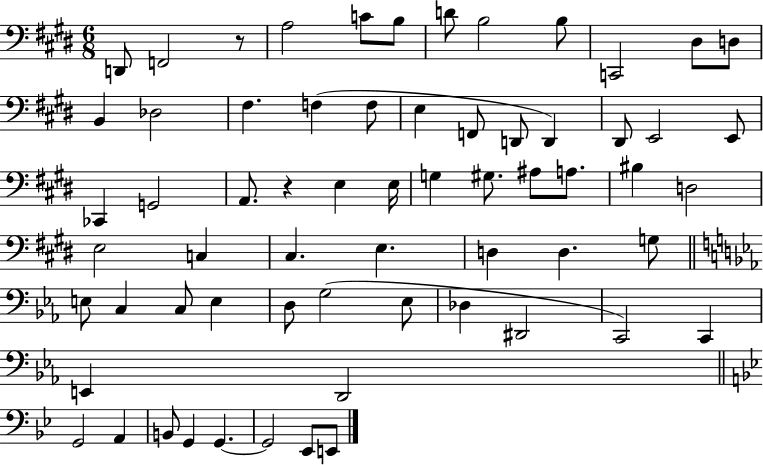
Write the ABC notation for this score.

X:1
T:
M:6/8
L:1/8
K:E clef=bass
=D,, =F,,4 z | A,4 =C B, | =D B,4 B, | =C,,4 D, =D, |
B,,2 _D,4 | F,3 (=F,2 =F, | E,2 =F,, =D,, =D,,2) | D,, E,,4 E,, |
_C,,2 =G,,4 | A,,3/2 z2 E,2 E,/2 | =G,2 ^G,3/2 ^A, =A,3/2 | ^B,2 =D,4 |
E,4 =C,2 | C,3 E,3 | =D,2 =D,3 =G, ||
K:Cm clef=bass
=E, C,2 C, =E,2 | D, (G,4 E, | _D,2 ^D,,4 | C,,4) C,,2 |
=E,,2 D,,4 ||
K:Gm clef=bass
G,,4 A,,2 | =B,, G,,2 G,,3- | G,,4 E,, =E,, |]